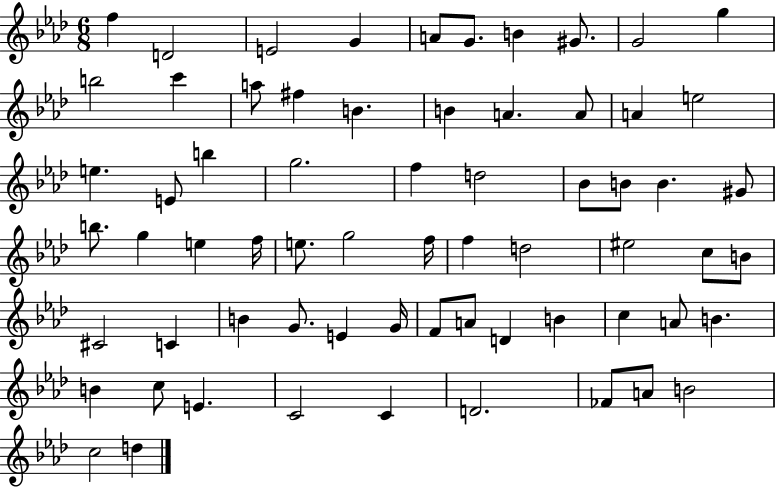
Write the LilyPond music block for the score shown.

{
  \clef treble
  \numericTimeSignature
  \time 6/8
  \key aes \major
  f''4 d'2 | e'2 g'4 | a'8 g'8. b'4 gis'8. | g'2 g''4 | \break b''2 c'''4 | a''8 fis''4 b'4. | b'4 a'4. a'8 | a'4 e''2 | \break e''4. e'8 b''4 | g''2. | f''4 d''2 | bes'8 b'8 b'4. gis'8 | \break b''8. g''4 e''4 f''16 | e''8. g''2 f''16 | f''4 d''2 | eis''2 c''8 b'8 | \break cis'2 c'4 | b'4 g'8. e'4 g'16 | f'8 a'8 d'4 b'4 | c''4 a'8 b'4. | \break b'4 c''8 e'4. | c'2 c'4 | d'2. | fes'8 a'8 b'2 | \break c''2 d''4 | \bar "|."
}